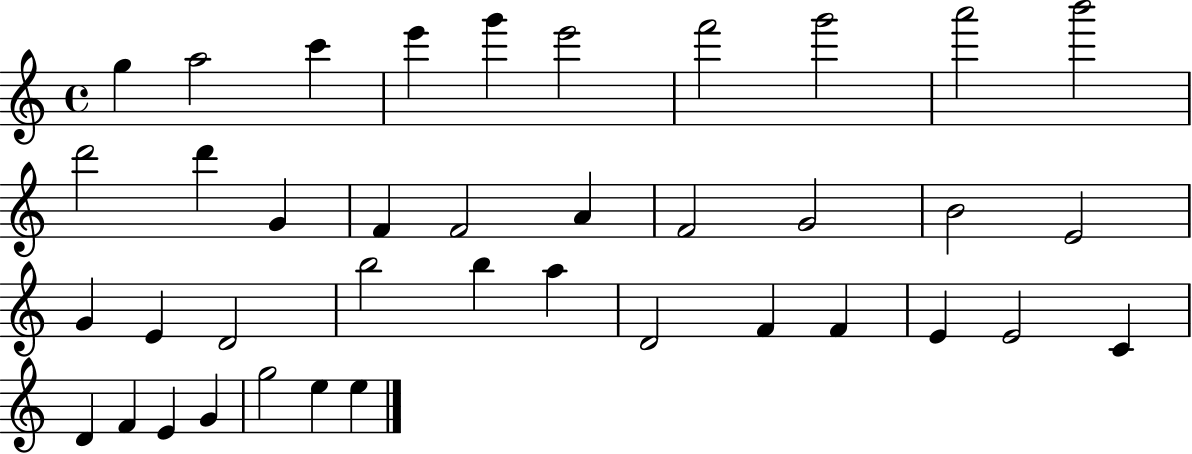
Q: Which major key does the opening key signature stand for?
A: C major